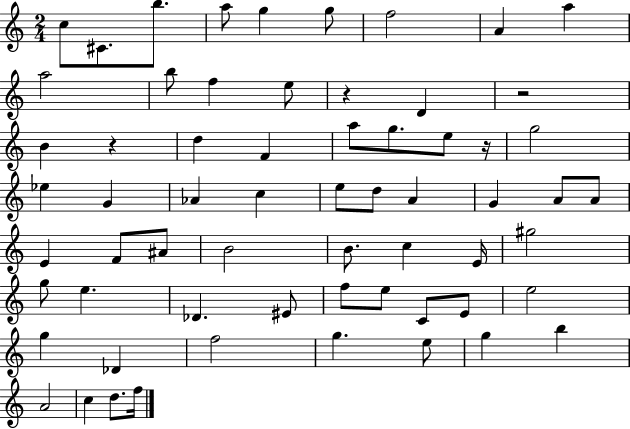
{
  \clef treble
  \numericTimeSignature
  \time 2/4
  \key c \major
  c''8 cis'8. b''8. | a''8 g''4 g''8 | f''2 | a'4 a''4 | \break a''2 | b''8 f''4 e''8 | r4 d'4 | r2 | \break b'4 r4 | d''4 f'4 | a''8 g''8. e''8 r16 | g''2 | \break ees''4 g'4 | aes'4 c''4 | e''8 d''8 a'4 | g'4 a'8 a'8 | \break e'4 f'8 ais'8 | b'2 | b'8. c''4 e'16 | gis''2 | \break g''8 e''4. | des'4. eis'8 | f''8 e''8 c'8 e'8 | e''2 | \break g''4 des'4 | f''2 | g''4. e''8 | g''4 b''4 | \break a'2 | c''4 d''8. f''16 | \bar "|."
}